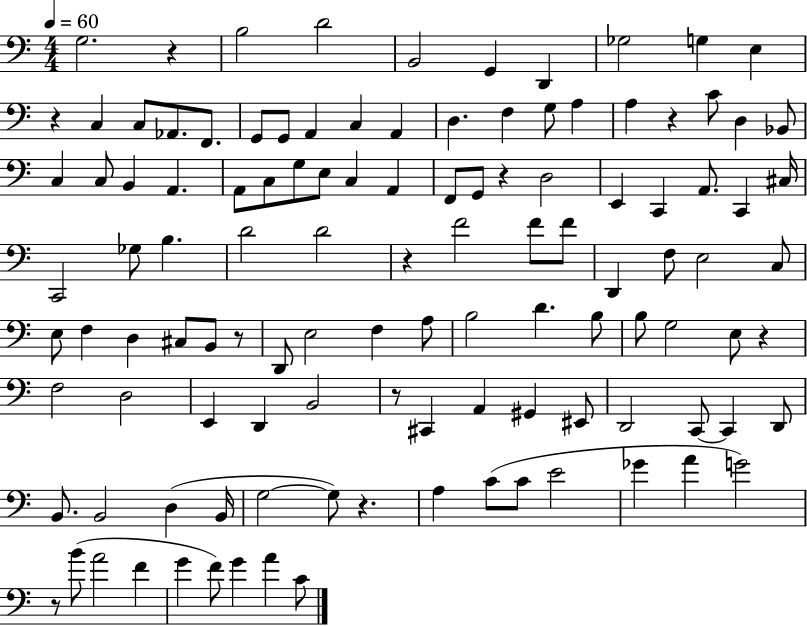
X:1
T:
M:4/4
L:1/8
Q:1/4=60
K:C clef=bass
G,6 z2 | B,4 D4 | B,,4 G,,2 D,,2 | _G,4 =G,2 E,2 |
z2 C,2 C, _A,,3/2 F,,3/2 | G,, G,, A,,2 C,2 A,,2 | D,3 F,2 G, A,2 | A,2 z2 C D,2 _B,, |
C,2 C, B,,2 A,,3 | A,, C, G, E, C,2 A,,2 | F,, G,, z2 D,4 | E,,2 C,,2 A,,3/2 C,,2 ^C,/2 |
C,,4 _G, B,3 | D4 D4 | z2 F4 F F | D,,2 F, E,4 C, |
E, F,2 D,2 ^C, B,, z | D,, E,4 F,2 A, | B,4 D3 B, | B, G,4 E, z2 |
F,4 D,4 | E,,2 D,,2 B,,4 | z ^C,,2 A,,2 ^G,,2 ^E,, | D,,4 C,,- C,,2 D,, |
B,,3/2 B,,4 (D,2 B,,/2 | G,4- G,) z3 | A,2 (C C E4 | _G2 A2 =G4) |
z (B A4 F2 | G2 F) G2 A2 C |]